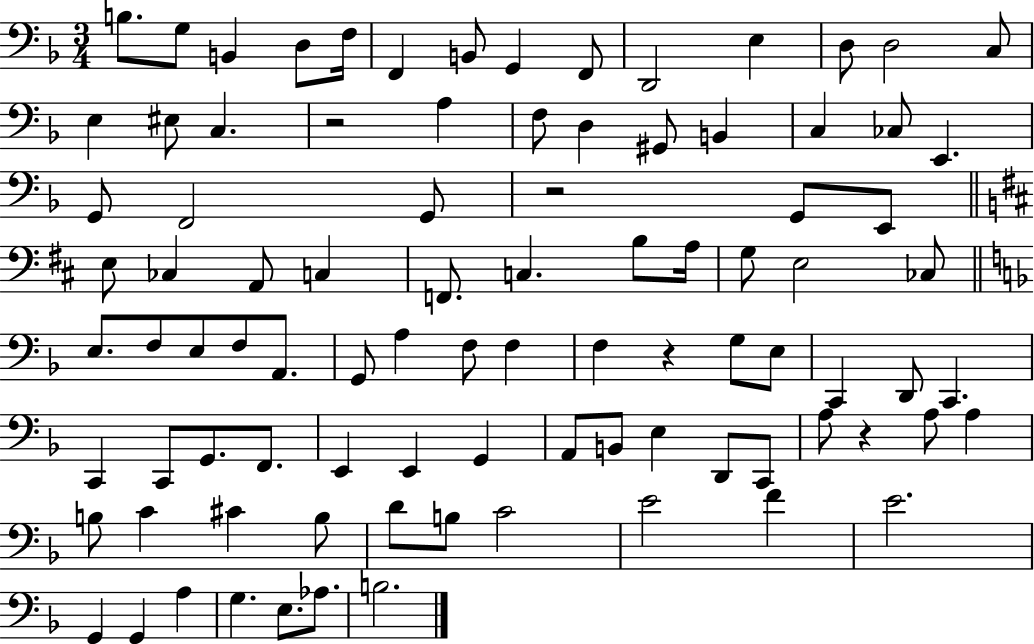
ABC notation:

X:1
T:
M:3/4
L:1/8
K:F clef=bass
=B,3/2 G, =B,,2 D, F,/2 | F,,2 =B,, G,,2 F,, | D,,4 E,2 | D, D,4 C, |
E,2 ^E, C,3 | z4 A,2 | F, D,2 ^G,, =B,,2 | C,2 _C, E,,3 |
G,, F,,4 G,, | z4 G,, E,, ||
K:D clef=bass
E, _C,2 A,, =C,2 | =F,,3/2 =C,3 B, A,/2 | G, E,4 _C, ||
K:F clef=bass
E,3/2 F, E, F, A,,3/2 | G,, A,2 F, F,2 | F,2 z2 G, E, | C,,2 D,, C,,3 |
C,,2 C,, G,,3/2 F,,3/2 | E,,2 E,,2 G,,2 | A,, =B,, E,2 D,, C,, | A, z2 A, A,2 |
=B, C2 ^C2 =B, | D =B, C4 | E4 F2 | E6 |
G,,2 G,,2 A,2 | G,3 E,3/2 _A,3/2 | =B,6 |]